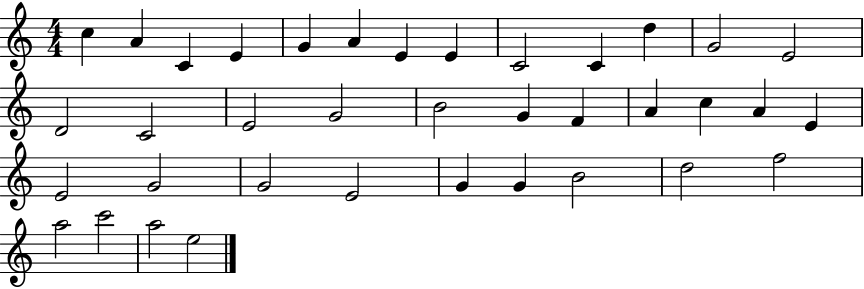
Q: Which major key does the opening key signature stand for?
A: C major